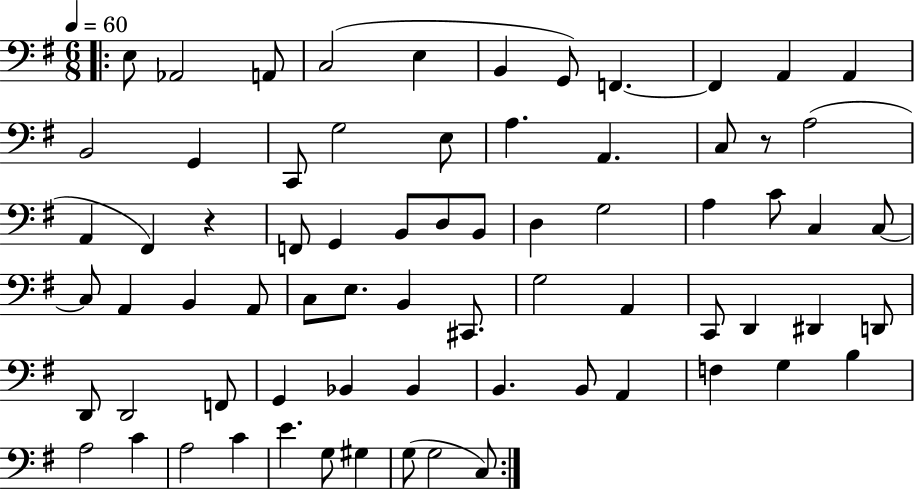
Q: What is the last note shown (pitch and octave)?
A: C3